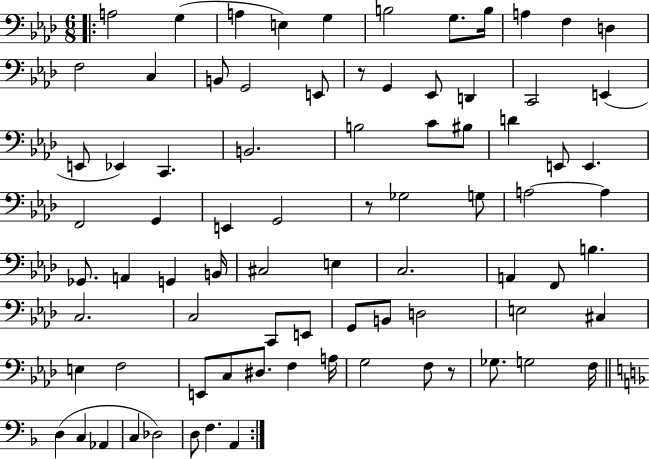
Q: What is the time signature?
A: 6/8